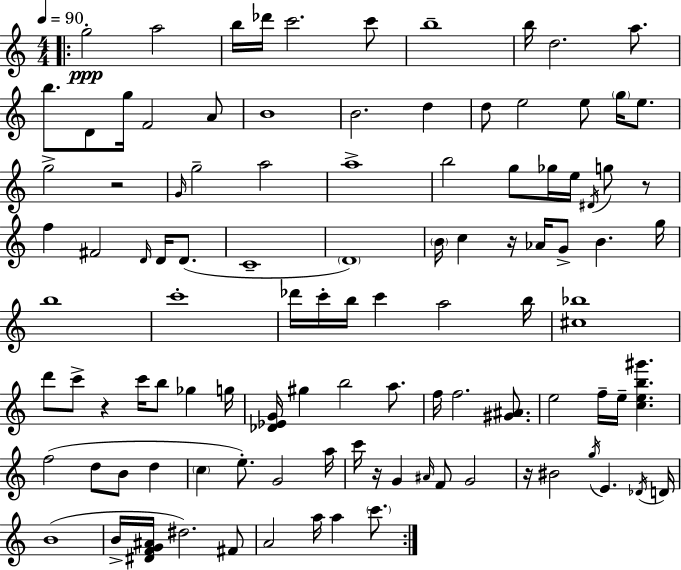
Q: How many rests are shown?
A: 6